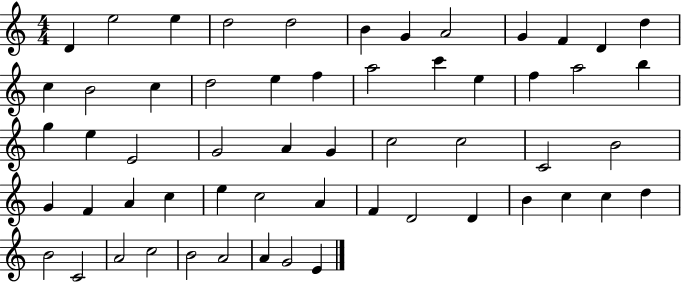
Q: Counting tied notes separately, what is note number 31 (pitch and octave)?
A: C5